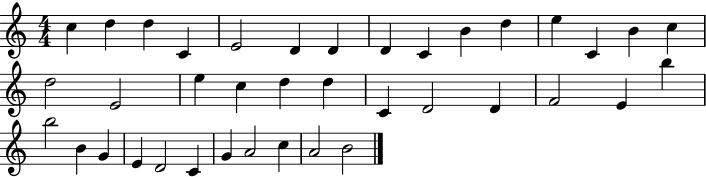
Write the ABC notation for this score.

X:1
T:
M:4/4
L:1/8
K:C
c2 d2 d2 C2 | E4 D2 D2 | D2 C2 B2 d2 | e2 C2 B2 c2 |
d4 E4 | e2 c2 d2 d2 | C2 D4 D2 | F4 E2 b2 |
b4 B2 G2 | E2 D4 C2 | G2 A4 c2 | A4 B4 |]